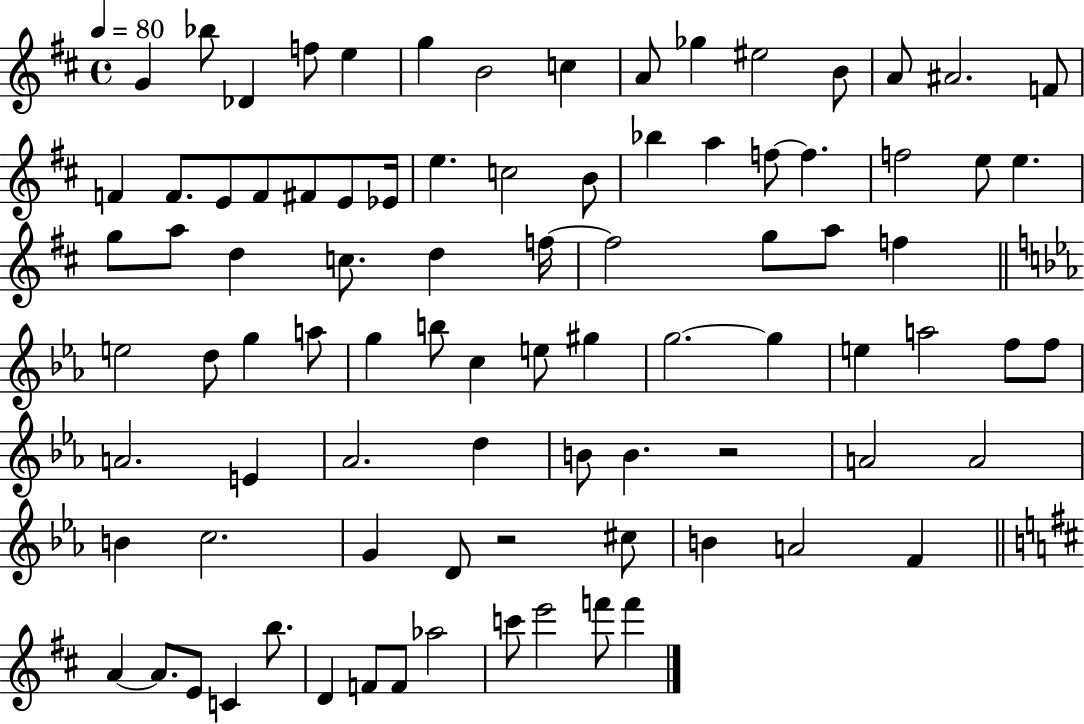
{
  \clef treble
  \time 4/4
  \defaultTimeSignature
  \key d \major
  \tempo 4 = 80
  g'4 bes''8 des'4 f''8 e''4 | g''4 b'2 c''4 | a'8 ges''4 eis''2 b'8 | a'8 ais'2. f'8 | \break f'4 f'8. e'8 f'8 fis'8 e'8 ees'16 | e''4. c''2 b'8 | bes''4 a''4 f''8~ f''4. | f''2 e''8 e''4. | \break g''8 a''8 d''4 c''8. d''4 f''16~ | f''2 g''8 a''8 f''4 | \bar "||" \break \key c \minor e''2 d''8 g''4 a''8 | g''4 b''8 c''4 e''8 gis''4 | g''2.~ g''4 | e''4 a''2 f''8 f''8 | \break a'2. e'4 | aes'2. d''4 | b'8 b'4. r2 | a'2 a'2 | \break b'4 c''2. | g'4 d'8 r2 cis''8 | b'4 a'2 f'4 | \bar "||" \break \key d \major a'4~ a'8. e'8 c'4 b''8. | d'4 f'8 f'8 aes''2 | c'''8 e'''2 f'''8 f'''4 | \bar "|."
}